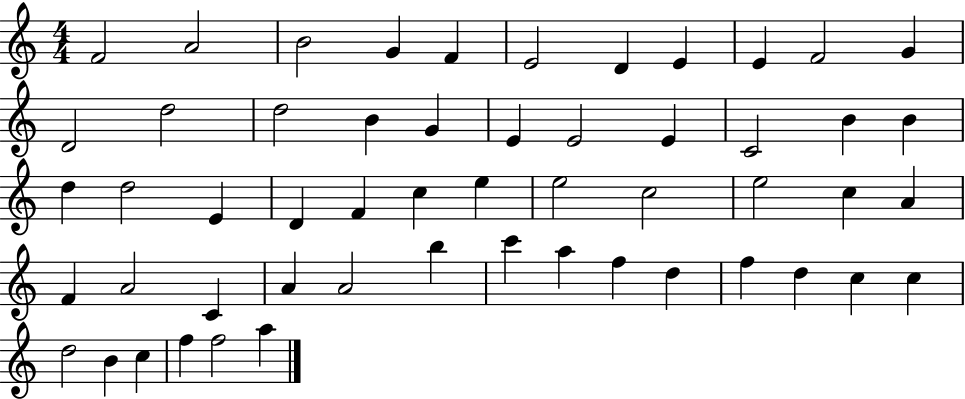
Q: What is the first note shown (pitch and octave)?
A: F4